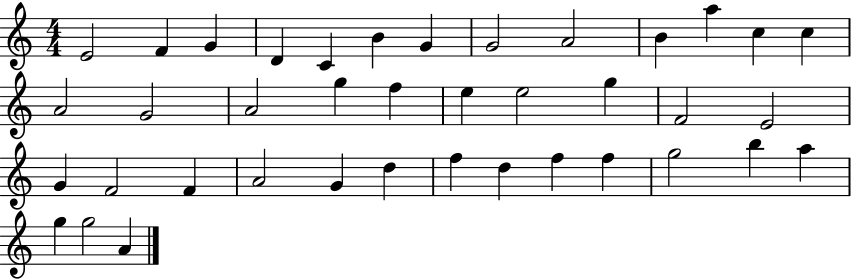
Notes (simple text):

E4/h F4/q G4/q D4/q C4/q B4/q G4/q G4/h A4/h B4/q A5/q C5/q C5/q A4/h G4/h A4/h G5/q F5/q E5/q E5/h G5/q F4/h E4/h G4/q F4/h F4/q A4/h G4/q D5/q F5/q D5/q F5/q F5/q G5/h B5/q A5/q G5/q G5/h A4/q